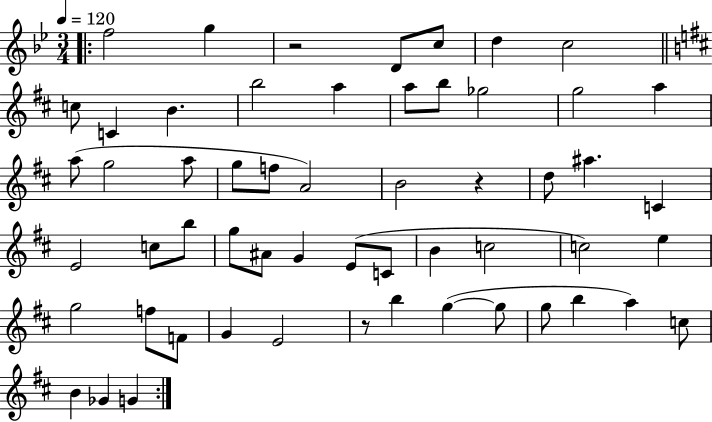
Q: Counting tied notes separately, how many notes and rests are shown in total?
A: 56